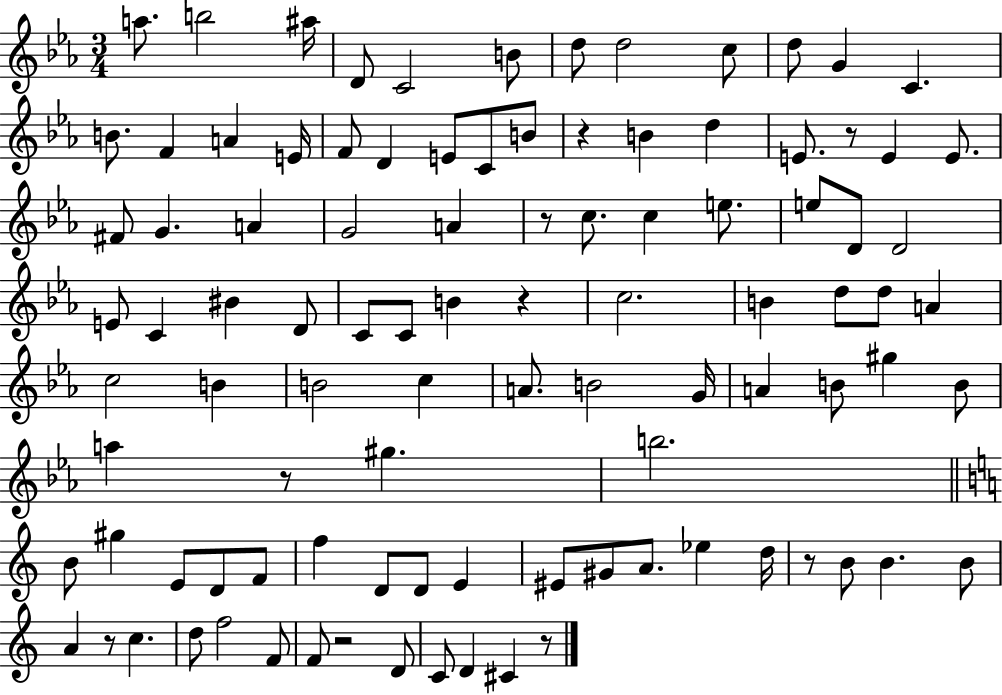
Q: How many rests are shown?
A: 9